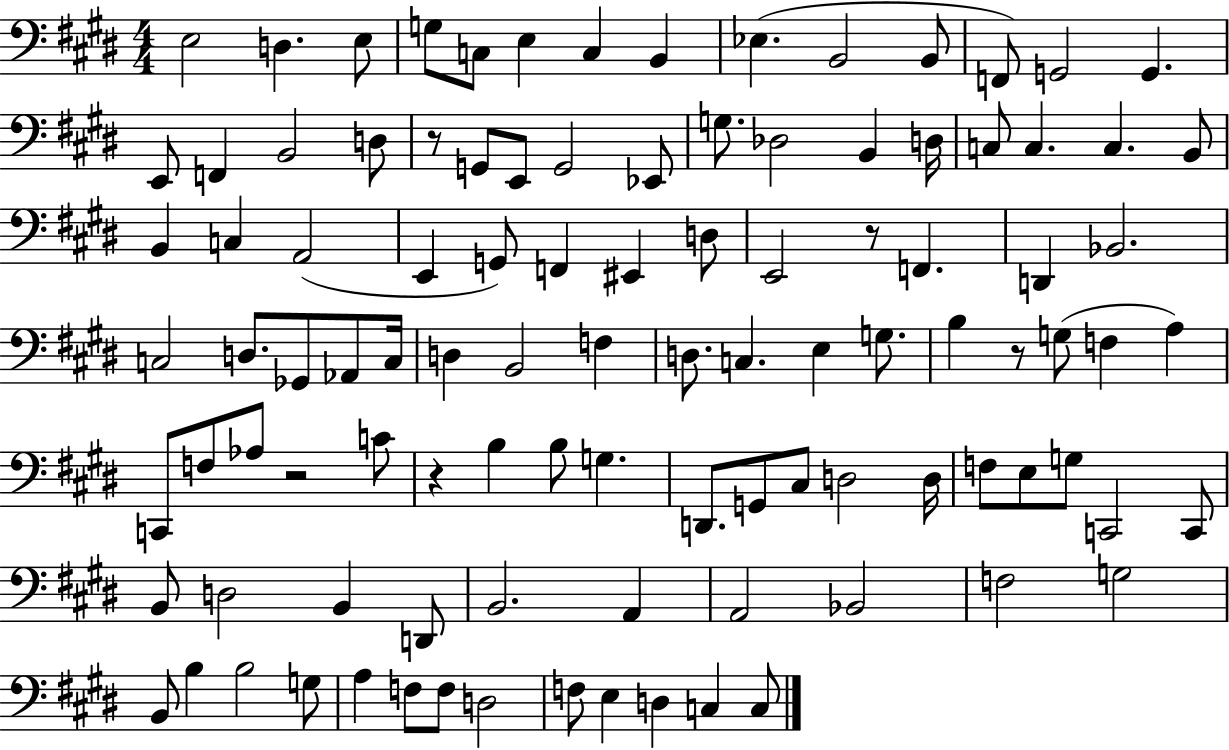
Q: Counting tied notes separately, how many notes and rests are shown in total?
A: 103